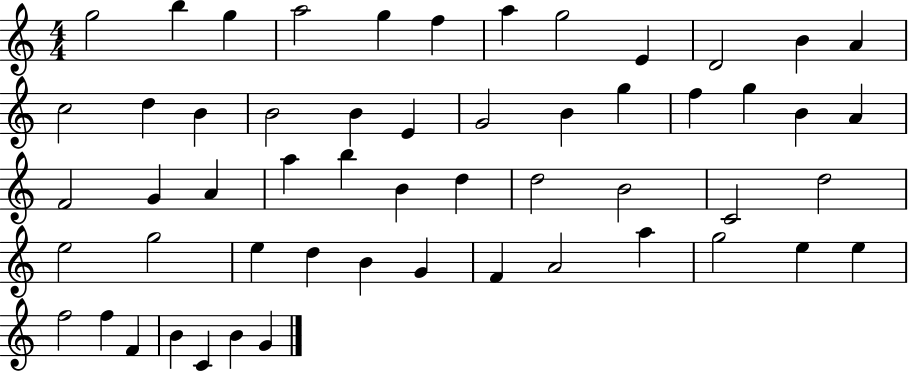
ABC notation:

X:1
T:
M:4/4
L:1/8
K:C
g4 b2 g2 | a4 g2 f2 | a2 g4 E2 | D4 B2 A2 |
c4 d2 B2 | B4 B2 E2 | G4 B2 g2 | f2 g2 B2 A2 |
F4 G2 A2 | a2 b2 B2 d2 | d4 B4 | C4 d4 |
e4 g4 | e2 d2 B2 G2 | F2 A4 a2 | g4 e2 e2 |
f4 f2 F2 | B2 C2 B2 G2 |]